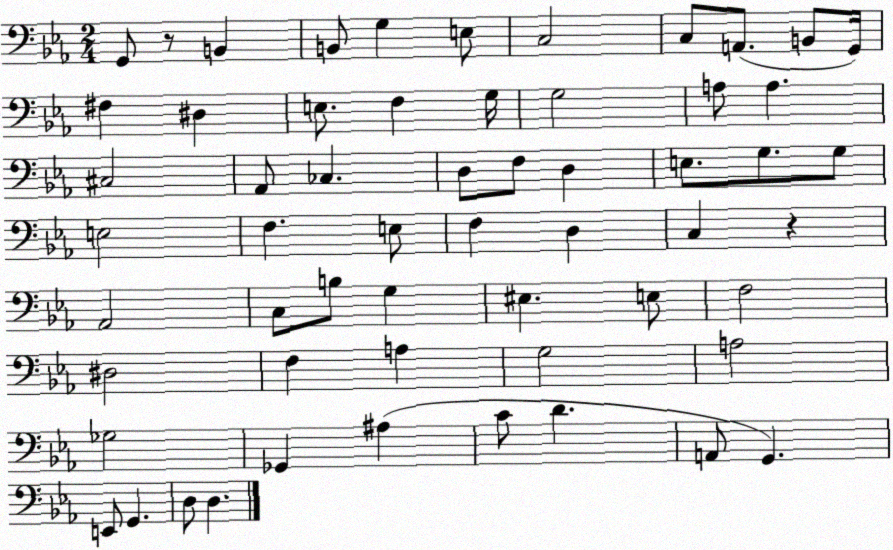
X:1
T:
M:2/4
L:1/8
K:Eb clef=bass
G,, z =B,,2 | =B,, G,2 =E, | C,4 | C, (=A,,3/2 =B,, G,,/2) |
^F,2 ^D,2 | =E,3/2 F,2 G,/2 | G,4 | =A, =A,3 |
^C,4 | A,, _C,3 | D, F, D,2 | =E,3/2 G,3/2 G, |
=E,4 | F,3 =E, | F,2 D,2 | C,2 z2 |
A,,4 | C, =B, G,2 | ^E,3 =E, | F,4 |
^D,4 | F,2 =A,2 | G,4 | =A,4 |
_G,4 | _G,,2 (^A,2 | C D3 | =A,, G,,3) |
=E,, G,,3 | D, D,3 |]